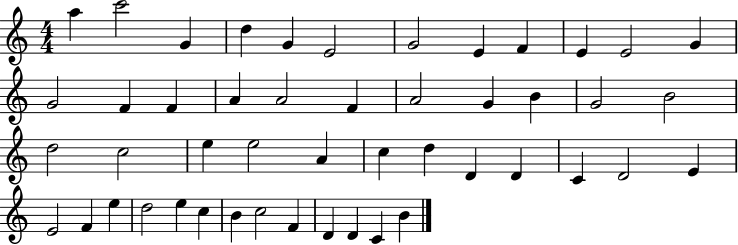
{
  \clef treble
  \numericTimeSignature
  \time 4/4
  \key c \major
  a''4 c'''2 g'4 | d''4 g'4 e'2 | g'2 e'4 f'4 | e'4 e'2 g'4 | \break g'2 f'4 f'4 | a'4 a'2 f'4 | a'2 g'4 b'4 | g'2 b'2 | \break d''2 c''2 | e''4 e''2 a'4 | c''4 d''4 d'4 d'4 | c'4 d'2 e'4 | \break e'2 f'4 e''4 | d''2 e''4 c''4 | b'4 c''2 f'4 | d'4 d'4 c'4 b'4 | \break \bar "|."
}